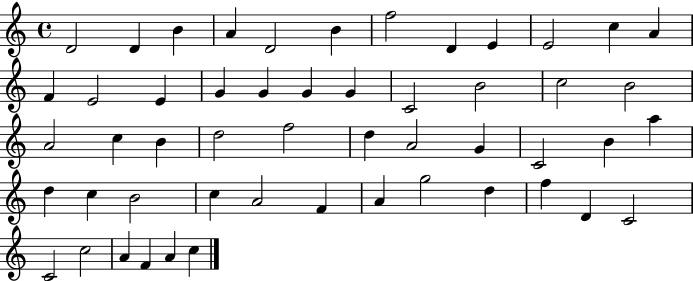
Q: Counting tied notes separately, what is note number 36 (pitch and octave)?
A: C5